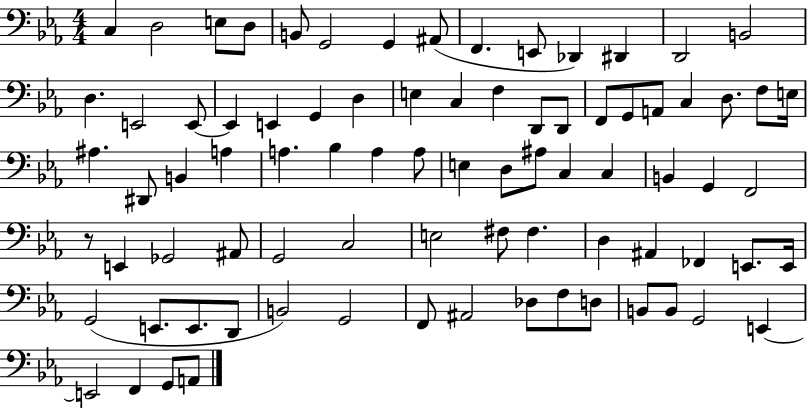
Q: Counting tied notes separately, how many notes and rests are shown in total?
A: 82